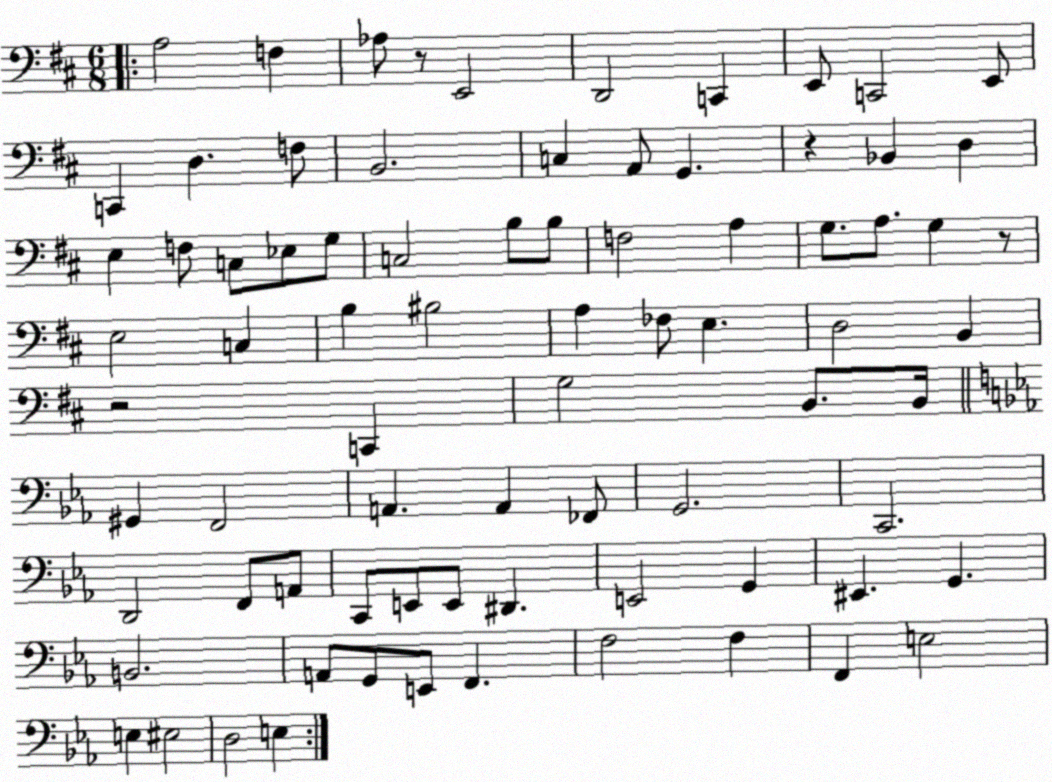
X:1
T:
M:6/8
L:1/8
K:D clef=bass
|: A,4 =F,2 | _A, z E,,4 | D,,4 =C,,2 | E,, =C,,4 E,, |
=C,,2 D,3 =F, | B,,6 | =C,2 A,, G,,3 | z2 _B,,2 D,2 |
E,2 =F, =C, _E, G, | =C,4 B, B, | =F,4 A,2 | G,3/2 A,3/2 G,2 z |
E,4 =C,2 | B,2 ^B,4 | A,2 _F, E,3 | D,4 B,,2 |
z4 =C,,2 | G,4 B,,3/2 B,,/2 ||
K:Cm clef=bass
^G,,2 F,,4 | =A,,3 =A,,2 _F,, | G,,6 | C,,6 |
D,,4 F,, =A,, | C,, =E,, =E,, ^D,,3 | =E,,4 G,,2 | ^E,,3 G,,3 |
=B,,6 | =A,, G,, =E,, F,,3 | F,4 F,2 | F,,2 =E,4 |
=E,2 ^E,4 | D,4 =E,2 :|